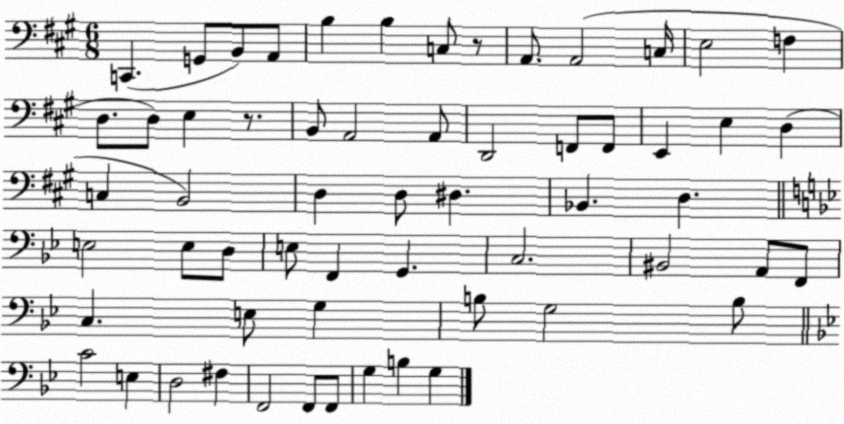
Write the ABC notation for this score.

X:1
T:
M:6/8
L:1/8
K:A clef=bass
(=C,,3 =G,, B,,) A,, | B,2 B,2 =C, z | A,,3/2 (A,,4 =C,/2 | E,4 =F,2 |
D,3/2 D,) E,2 z3/2 | B,, A,,4 A,, | D,,4 =F,, =F,, | E,,2 E,2 (D,2 |
=C,2 B,,4) | D,2 D, ^D,3 | _B,,3 D,3 ||
K:Bb clef=bass
=E,4 =E, D, | =E, F,,2 G,,3 | C,6 | ^B,,4 A,, F,, |
C,3 =E, G,2 | =B, G,4 =B, ||
K:Bb clef=bass
C4 =E,2 | D,4 ^F,2 | F,,4 F,, F,, | G,2 =B,2 G,2 |]